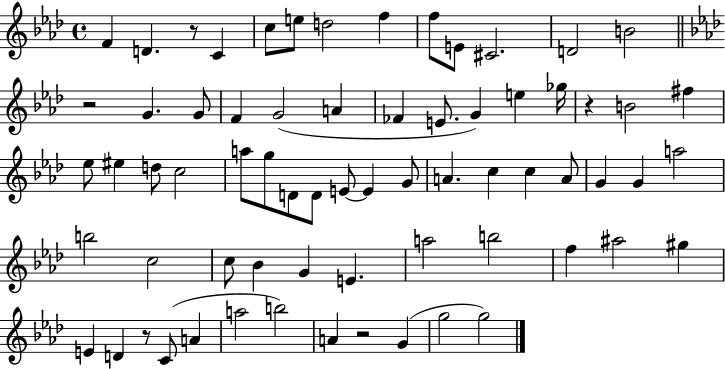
F4/q D4/q. R/e C4/q C5/e E5/e D5/h F5/q F5/e E4/e C#4/h. D4/h B4/h R/h G4/q. G4/e F4/q G4/h A4/q Fb4/q E4/e. G4/q E5/q Gb5/s R/q B4/h F#5/q Eb5/e E#5/q D5/e C5/h A5/e G5/e D4/e D4/e E4/e E4/q G4/e A4/q. C5/q C5/q A4/e G4/q G4/q A5/h B5/h C5/h C5/e Bb4/q G4/q E4/q. A5/h B5/h F5/q A#5/h G#5/q E4/q D4/q R/e C4/e A4/q A5/h B5/h A4/q R/h G4/q G5/h G5/h